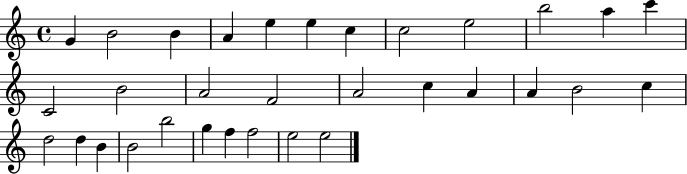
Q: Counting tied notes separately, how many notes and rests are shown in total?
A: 32